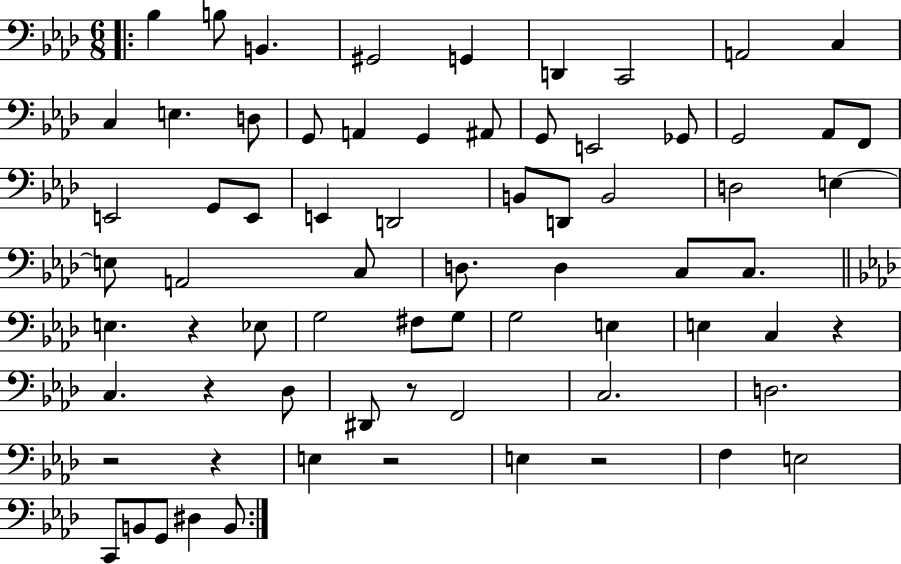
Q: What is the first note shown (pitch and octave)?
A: Bb3